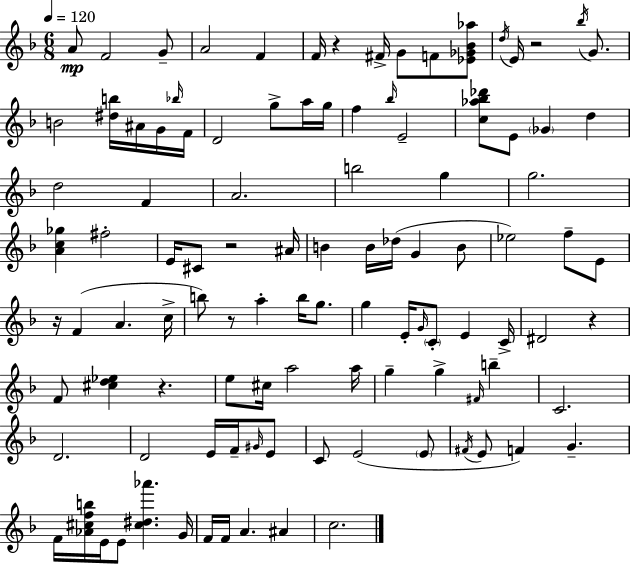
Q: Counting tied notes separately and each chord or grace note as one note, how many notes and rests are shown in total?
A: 106